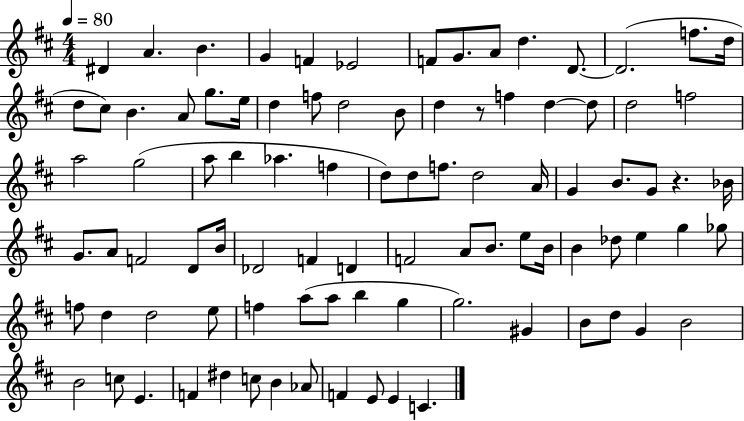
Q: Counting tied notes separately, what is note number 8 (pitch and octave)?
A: G4